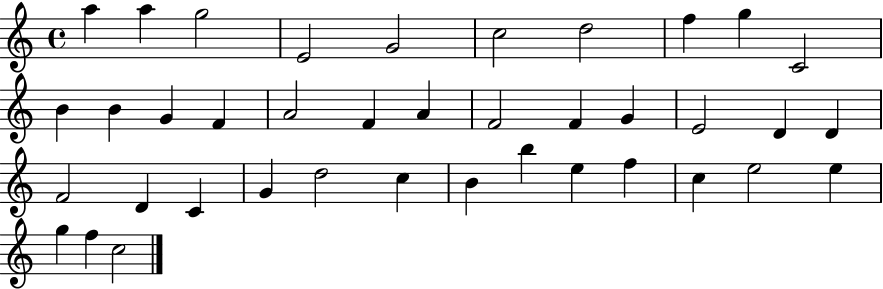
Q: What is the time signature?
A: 4/4